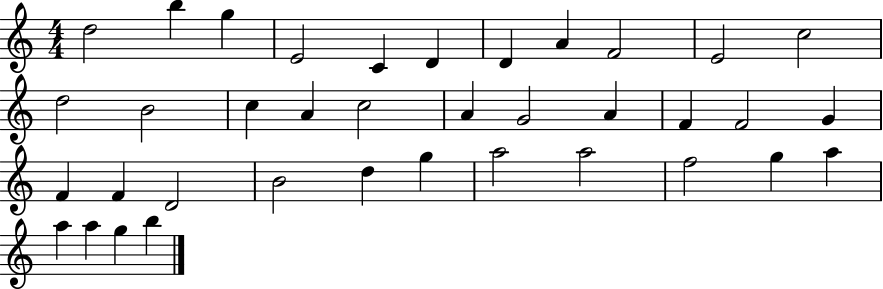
X:1
T:
M:4/4
L:1/8
K:C
d4 b2 g2 | E4 C2 D2 | D2 A2 F4 | E4 c4 |
d4 B4 | c2 A2 c4 | A2 G4 A2 | F2 F4 G2 |
F2 F2 D4 | B4 d2 g2 | a4 a4 | f4 g2 a2 |
a2 a2 g2 b2 |]